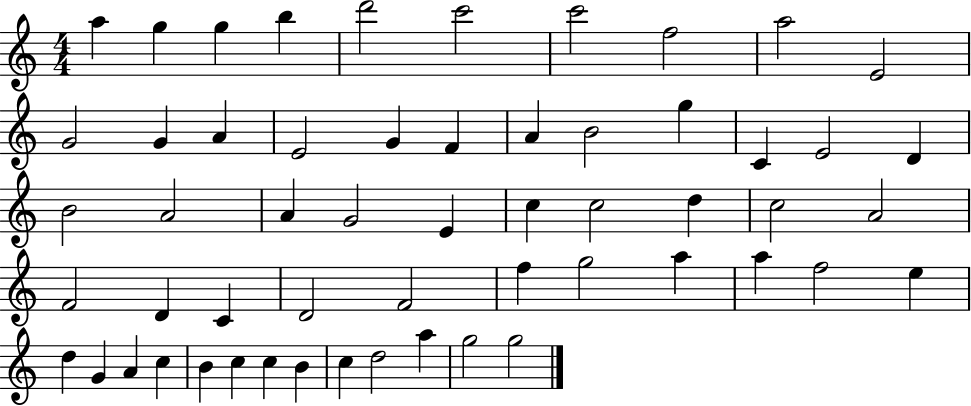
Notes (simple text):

A5/q G5/q G5/q B5/q D6/h C6/h C6/h F5/h A5/h E4/h G4/h G4/q A4/q E4/h G4/q F4/q A4/q B4/h G5/q C4/q E4/h D4/q B4/h A4/h A4/q G4/h E4/q C5/q C5/h D5/q C5/h A4/h F4/h D4/q C4/q D4/h F4/h F5/q G5/h A5/q A5/q F5/h E5/q D5/q G4/q A4/q C5/q B4/q C5/q C5/q B4/q C5/q D5/h A5/q G5/h G5/h